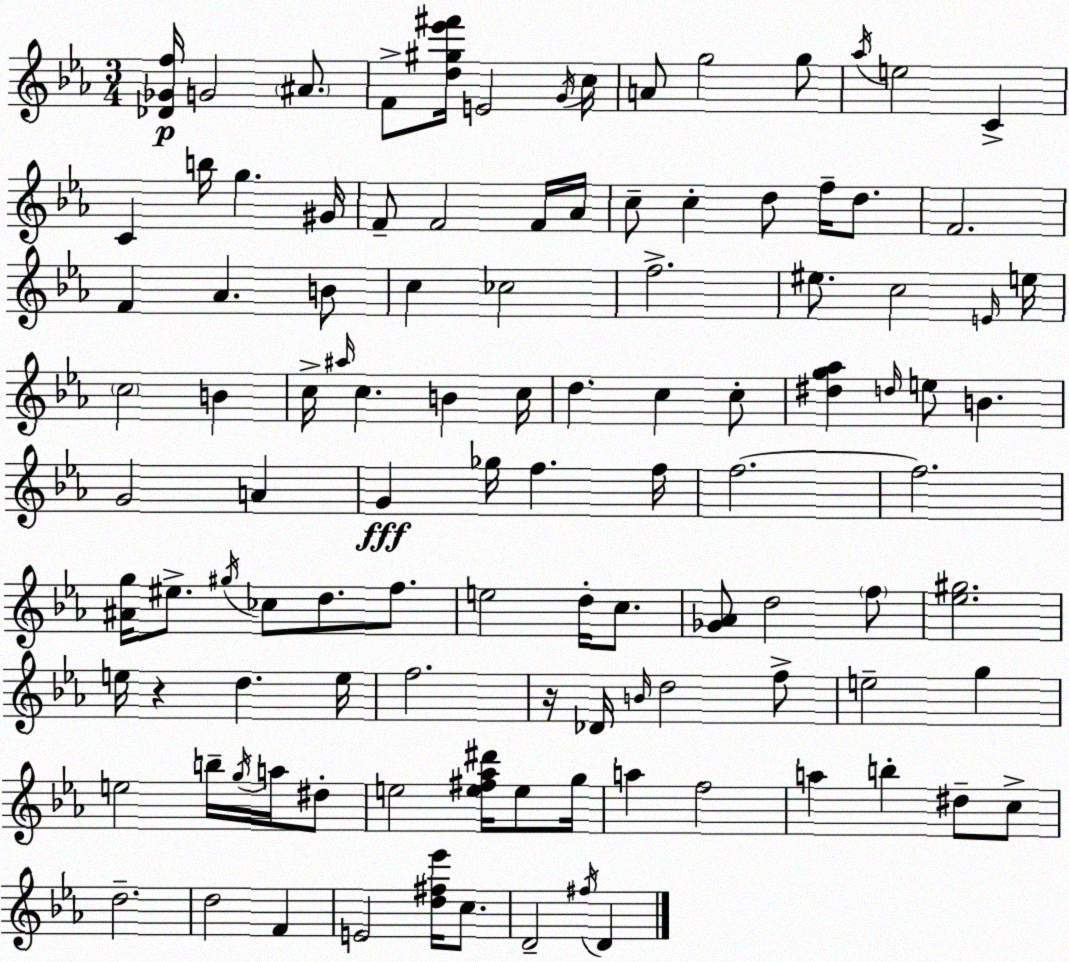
X:1
T:
M:3/4
L:1/8
K:Cm
!p![_D_Gf]/2 =G4 ^A3/2 | !accent!F [d^ge'^f']/2 =E4 {/=G/2} c/2 | =A g4 g | {/a/2} =e4 !accent!C2 |
C2 =b/2 g3 ^G/2 | !tenuto!F F4 F/2 A/2 | !tenuto!c .c2 d !tenuto!f/2 d3/2 | F6 |
F2 A3 =B | c2 _c4 | !accent!f6 | ^e3/2 c4 {=E/2} =e/2 |
c4 =B2 | !accent!c/2 {^a/2} c3 =B2 c/2 | d3 c2 .c | [^dga]2 {=d/2} =e =B3 |
G4 =A2 | !fff!G2 _g/2 f3 f/2 | f6- | f6 |
[^Ag]/2 !accent!^e3/2 {/^g/2} _c d3/2 f3/2 | =e4 .d/2 c3/2 | [_GA] d4 f | [e^g]6 |
=e/2 z2 d3 =e/2 | f6 | z/2 _D/2 {=B/2} =d4 !accent!f | !tenuto!=e4 g2 |
=e4 !tenuto!=b/2 {/g/2} =a/2 .^d | =e4 [=e^fa^d']/2 =e g/2 | =a2 f4 | =a2 .=b2 !tenuto!^d !accent!c |
!tenuto!d6 | d4 F2 | =E4 [d^f_e']/2 c3/2 | !tenuto!D4 {/^f/2} D2 |]